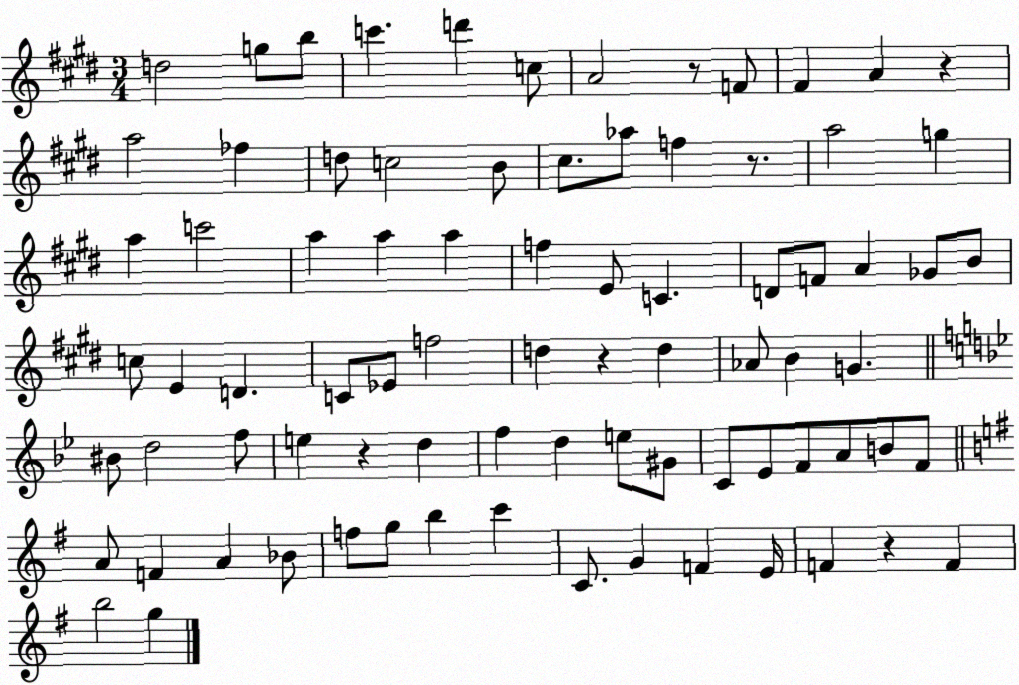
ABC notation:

X:1
T:
M:3/4
L:1/8
K:E
=d4 =g b | =c'3 =d'2 =c | A4 z =F | F2 A2 z2 |
a4 _f2 | =d =c4 B | c3/2 _a =f2 z3/2 | a4 =g2 |
a2 =c'4 | a2 a2 a2 | =f2 E =C3 | =D =F A2 _G B |
=c E2 =D3 | =C _E =f4 | =d2 z2 =d2 | _A B2 =G3 ||
K:Bb
^B d4 f | =e2 z2 d2 | f2 d2 =e ^G | C E F A =B F ||
K:G
A =F2 A2 _B | =f g b2 c'2 | C3/2 G2 =F2 E/2 | =F2 z2 =F2 |
b4 g2 |]